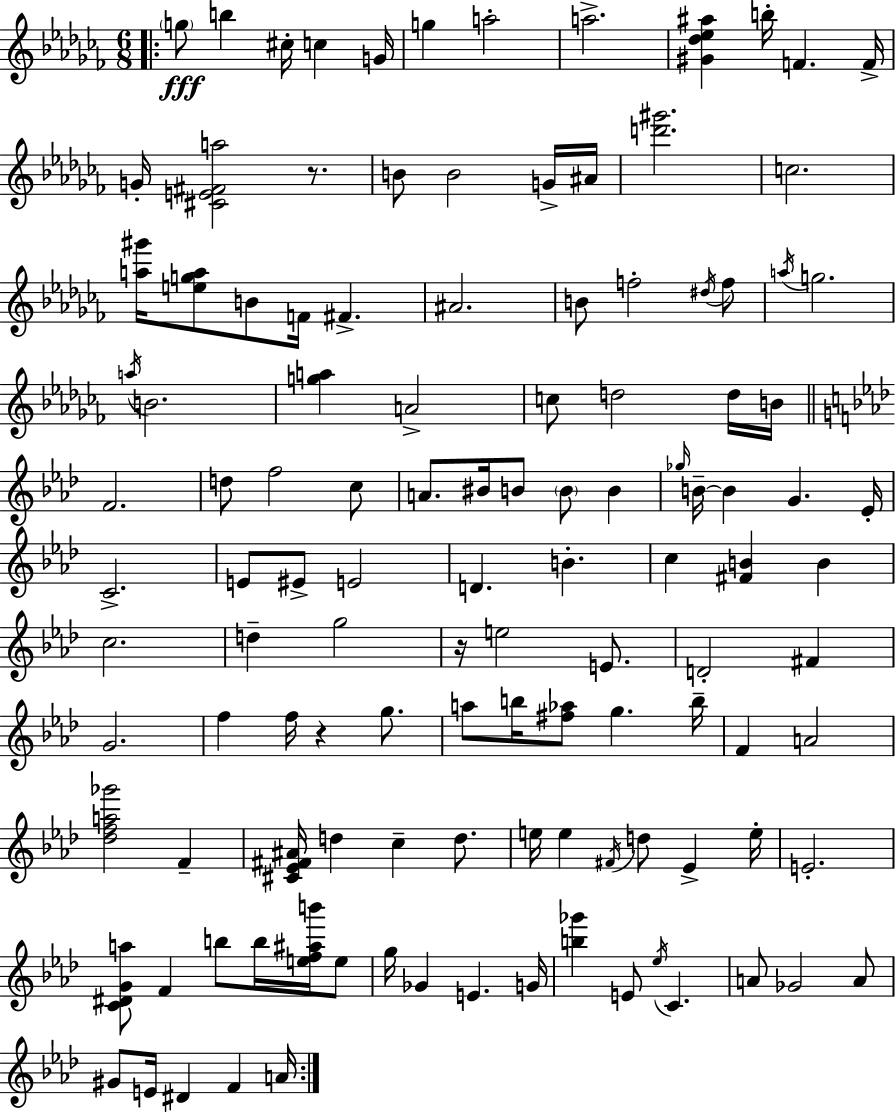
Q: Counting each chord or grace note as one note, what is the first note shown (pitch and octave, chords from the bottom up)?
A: G5